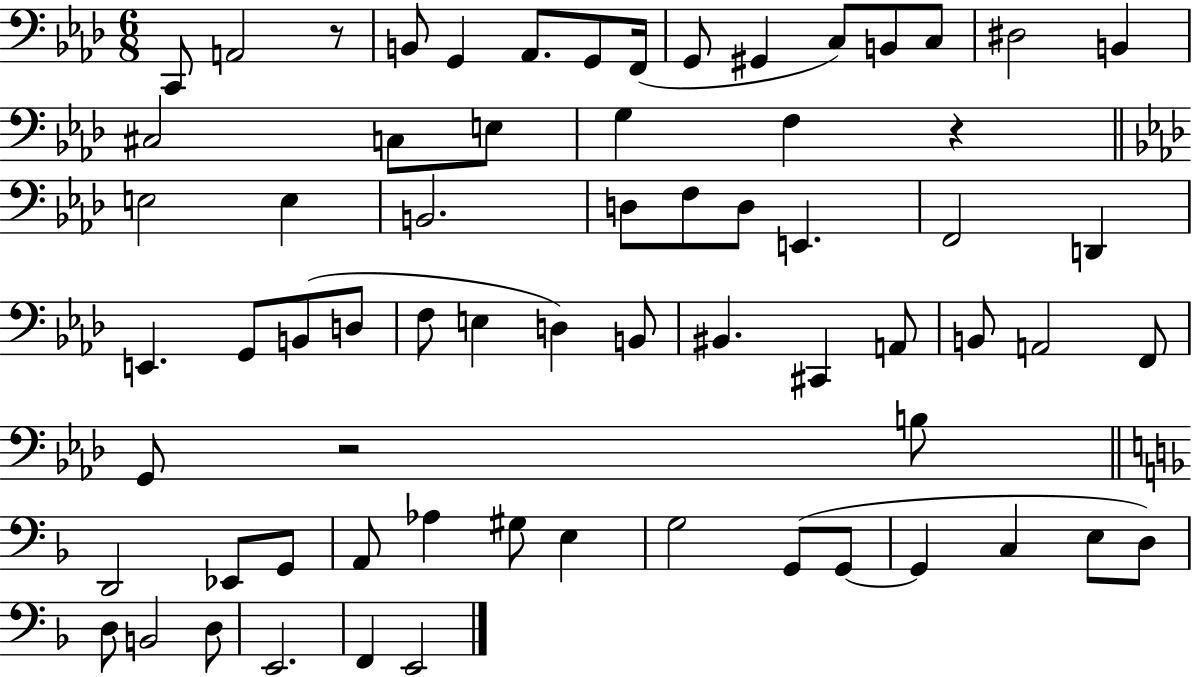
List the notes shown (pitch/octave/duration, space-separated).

C2/e A2/h R/e B2/e G2/q Ab2/e. G2/e F2/s G2/e G#2/q C3/e B2/e C3/e D#3/h B2/q C#3/h C3/e E3/e G3/q F3/q R/q E3/h E3/q B2/h. D3/e F3/e D3/e E2/q. F2/h D2/q E2/q. G2/e B2/e D3/e F3/e E3/q D3/q B2/e B#2/q. C#2/q A2/e B2/e A2/h F2/e G2/e R/h B3/e D2/h Eb2/e G2/e A2/e Ab3/q G#3/e E3/q G3/h G2/e G2/e G2/q C3/q E3/e D3/e D3/e B2/h D3/e E2/h. F2/q E2/h